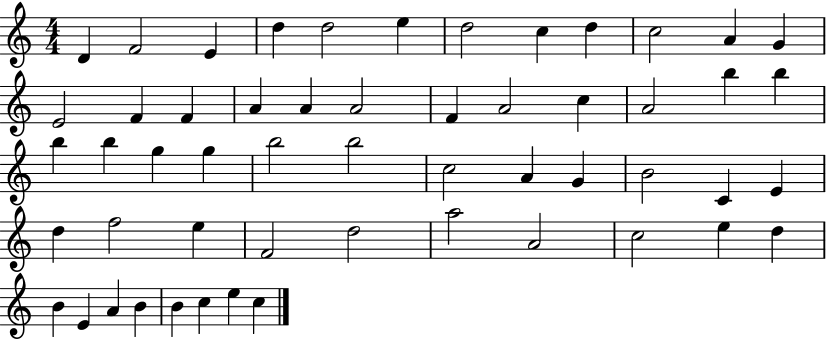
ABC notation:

X:1
T:
M:4/4
L:1/8
K:C
D2 F4 E2 | d2 d4 e2 | d4 c2 d2 | c4 A2 G2 |
E4 F2 F2 | A2 A2 A4 | F2 A4 c2 | A4 b2 b2 |
b2 b2 g2 g2 | b4 b4 | c4 A2 G2 | B4 C2 E2 |
d2 f4 e2 | F4 d4 | a4 A4 | c4 e2 d2 |
B2 E2 A2 B2 | B2 c2 e2 c2 |]